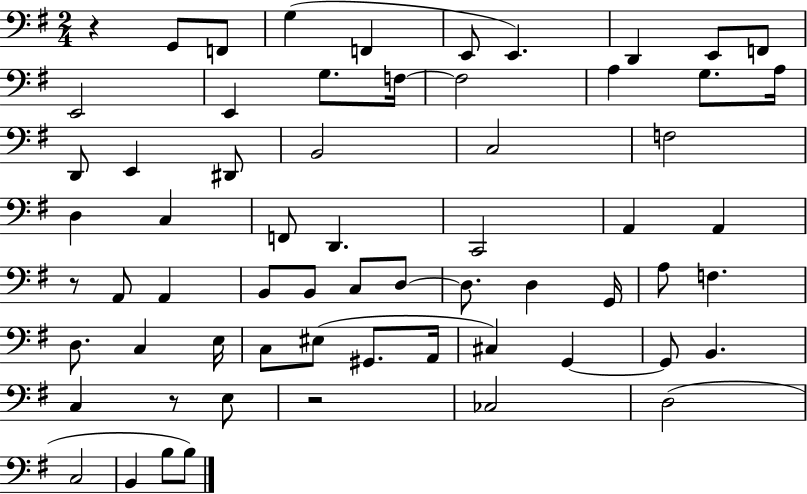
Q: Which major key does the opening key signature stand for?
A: G major